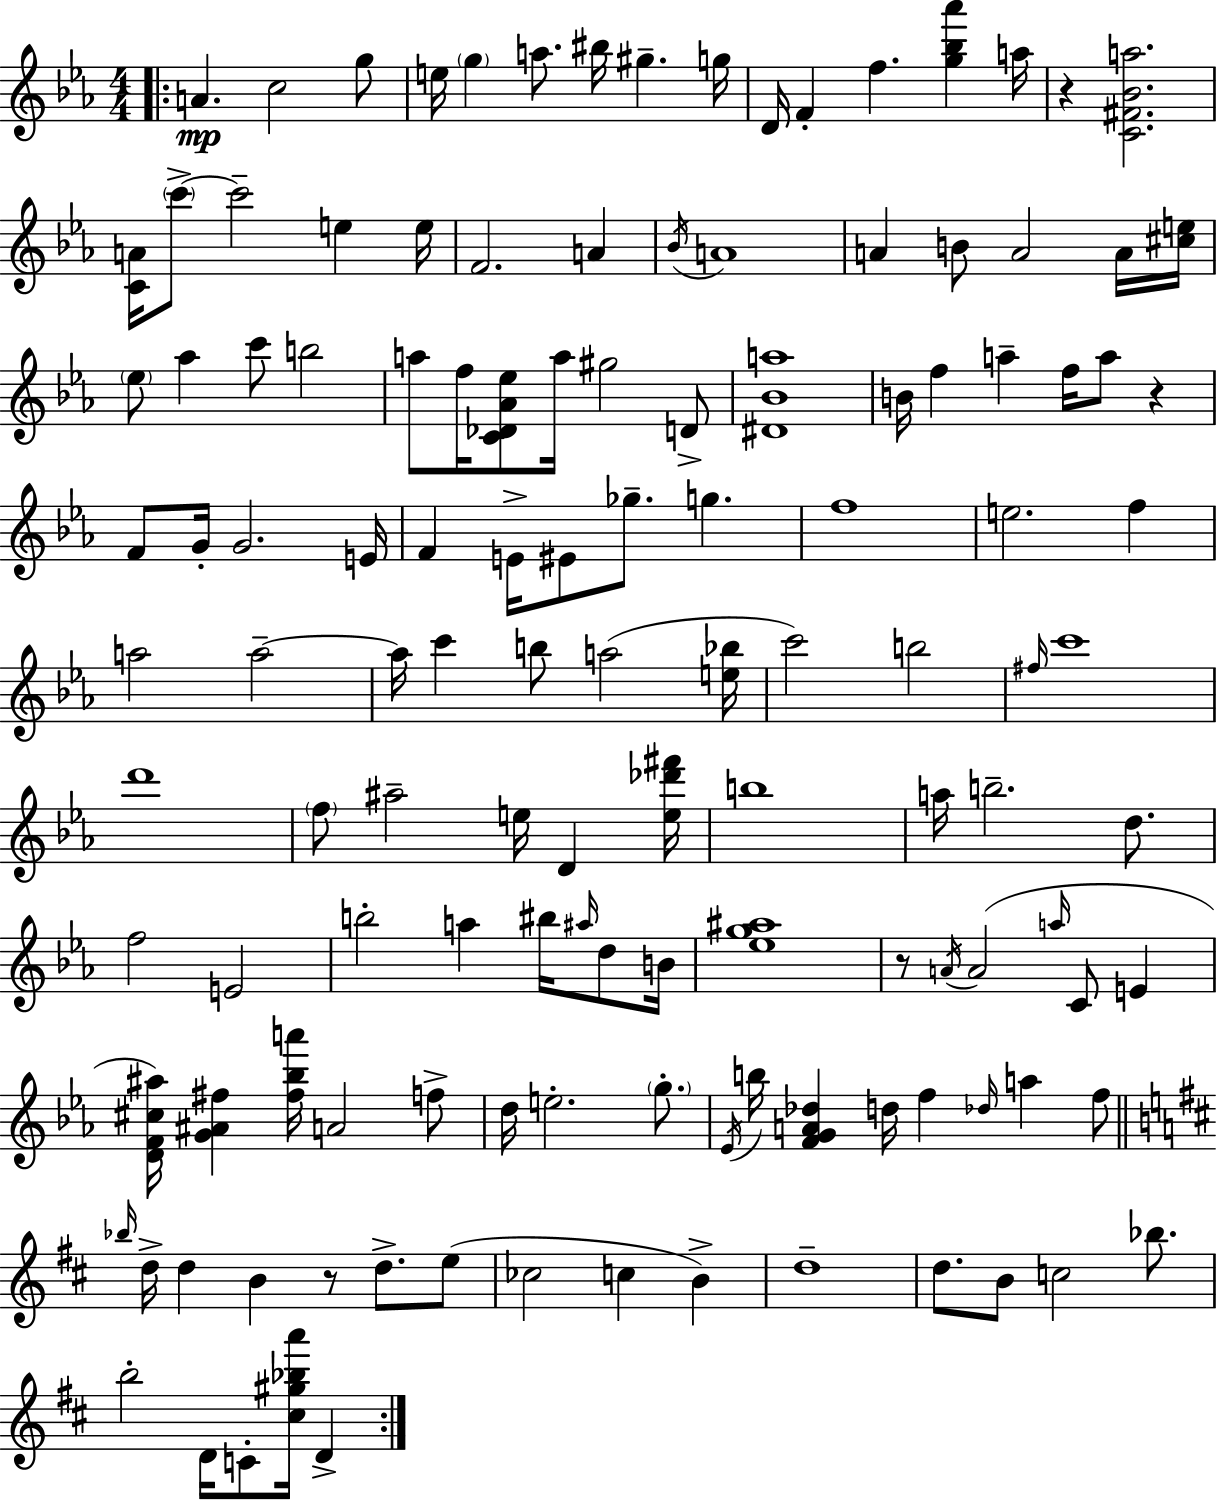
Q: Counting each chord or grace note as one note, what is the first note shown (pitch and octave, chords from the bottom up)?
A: A4